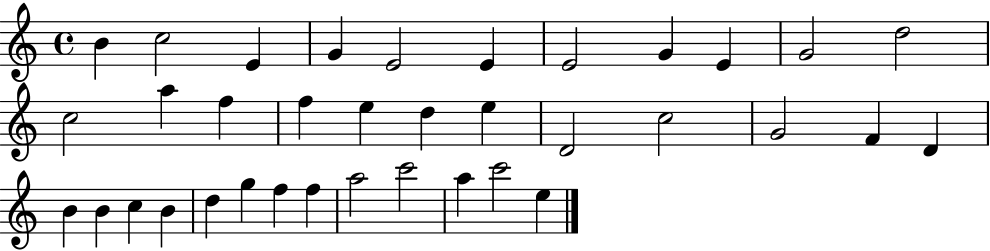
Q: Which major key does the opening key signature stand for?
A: C major